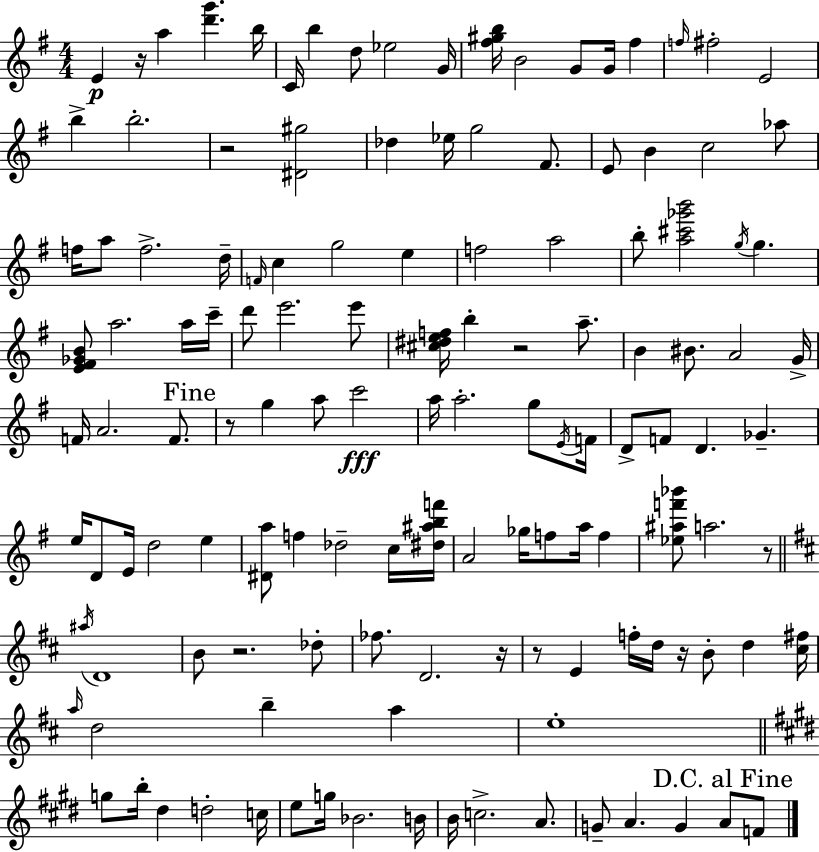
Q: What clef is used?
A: treble